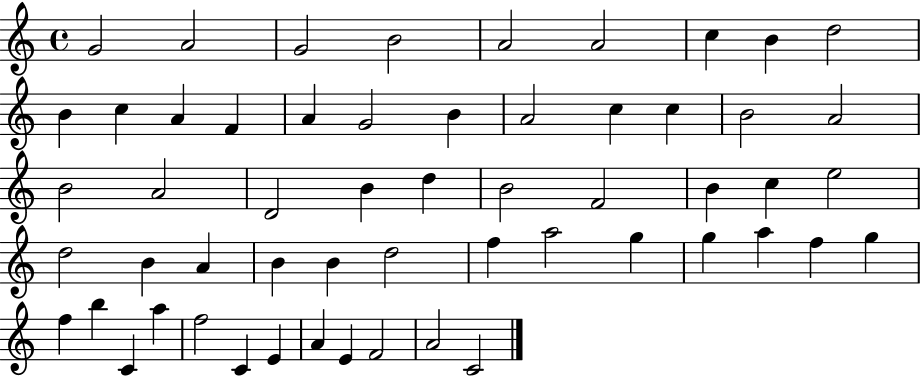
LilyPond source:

{
  \clef treble
  \time 4/4
  \defaultTimeSignature
  \key c \major
  g'2 a'2 | g'2 b'2 | a'2 a'2 | c''4 b'4 d''2 | \break b'4 c''4 a'4 f'4 | a'4 g'2 b'4 | a'2 c''4 c''4 | b'2 a'2 | \break b'2 a'2 | d'2 b'4 d''4 | b'2 f'2 | b'4 c''4 e''2 | \break d''2 b'4 a'4 | b'4 b'4 d''2 | f''4 a''2 g''4 | g''4 a''4 f''4 g''4 | \break f''4 b''4 c'4 a''4 | f''2 c'4 e'4 | a'4 e'4 f'2 | a'2 c'2 | \break \bar "|."
}